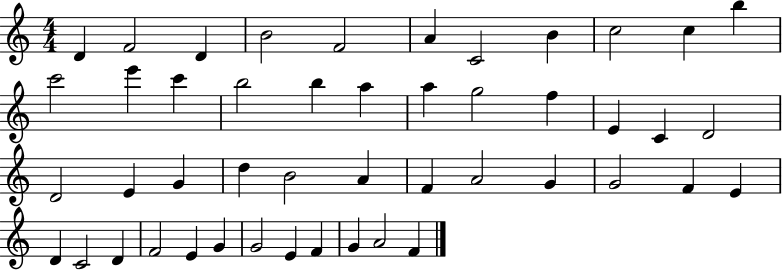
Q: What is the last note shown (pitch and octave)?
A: F4